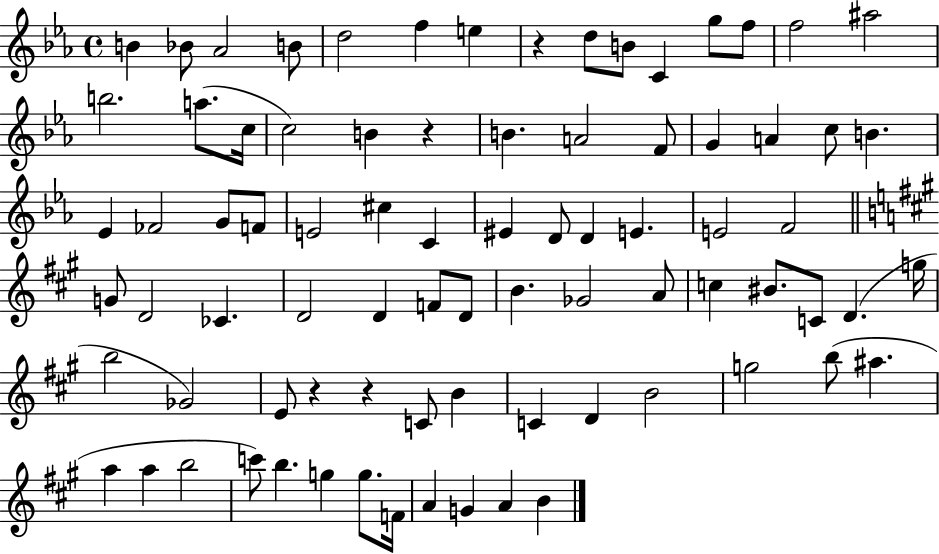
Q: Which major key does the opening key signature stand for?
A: Eb major